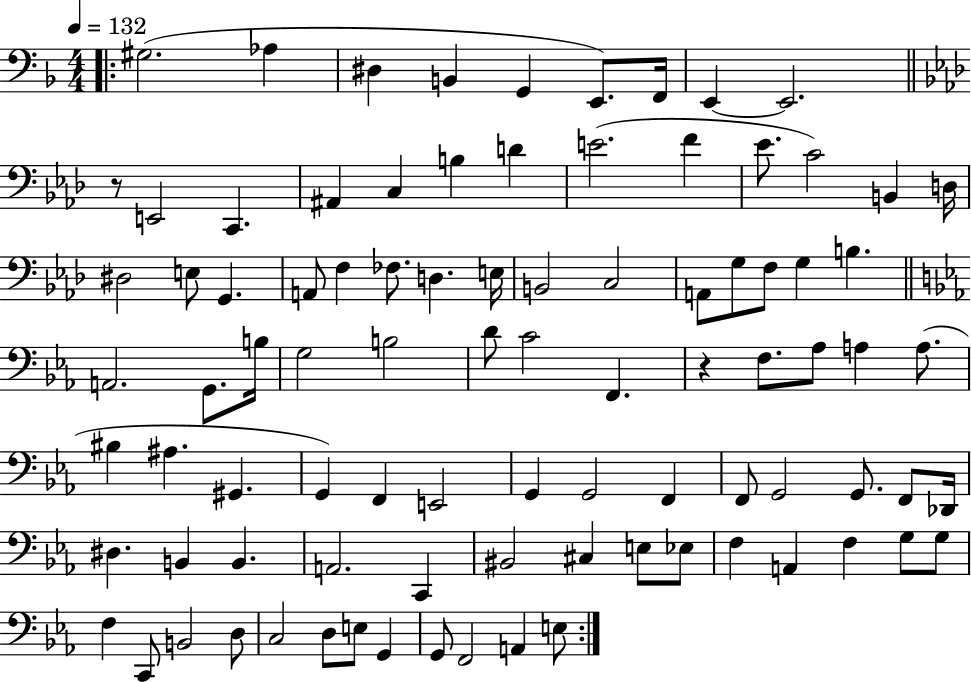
{
  \clef bass
  \numericTimeSignature
  \time 4/4
  \key f \major
  \tempo 4 = 132
  \repeat volta 2 { \bar ".|:" gis2.( aes4 | dis4 b,4 g,4 e,8.) f,16 | e,4~ e,2. | \bar "||" \break \key aes \major r8 e,2 c,4. | ais,4 c4 b4 d'4 | e'2.( f'4 | ees'8. c'2) b,4 d16 | \break dis2 e8 g,4. | a,8 f4 fes8. d4. e16 | b,2 c2 | a,8 g8 f8 g4 b4. | \break \bar "||" \break \key c \minor a,2. g,8. b16 | g2 b2 | d'8 c'2 f,4. | r4 f8. aes8 a4 a8.( | \break bis4 ais4. gis,4. | g,4) f,4 e,2 | g,4 g,2 f,4 | f,8 g,2 g,8. f,8 des,16 | \break dis4. b,4 b,4. | a,2. c,4 | bis,2 cis4 e8 ees8 | f4 a,4 f4 g8 g8 | \break f4 c,8 b,2 d8 | c2 d8 e8 g,4 | g,8 f,2 a,4 e8 | }
}